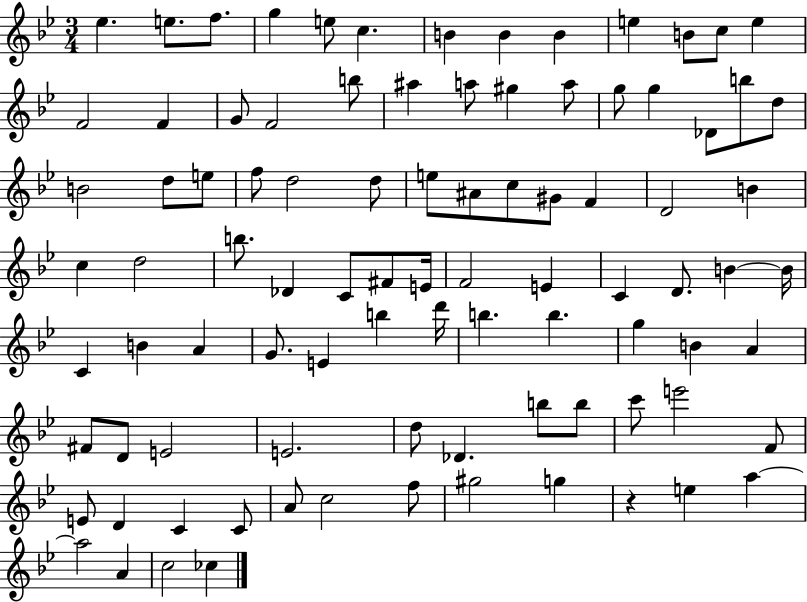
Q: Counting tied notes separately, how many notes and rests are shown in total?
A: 92